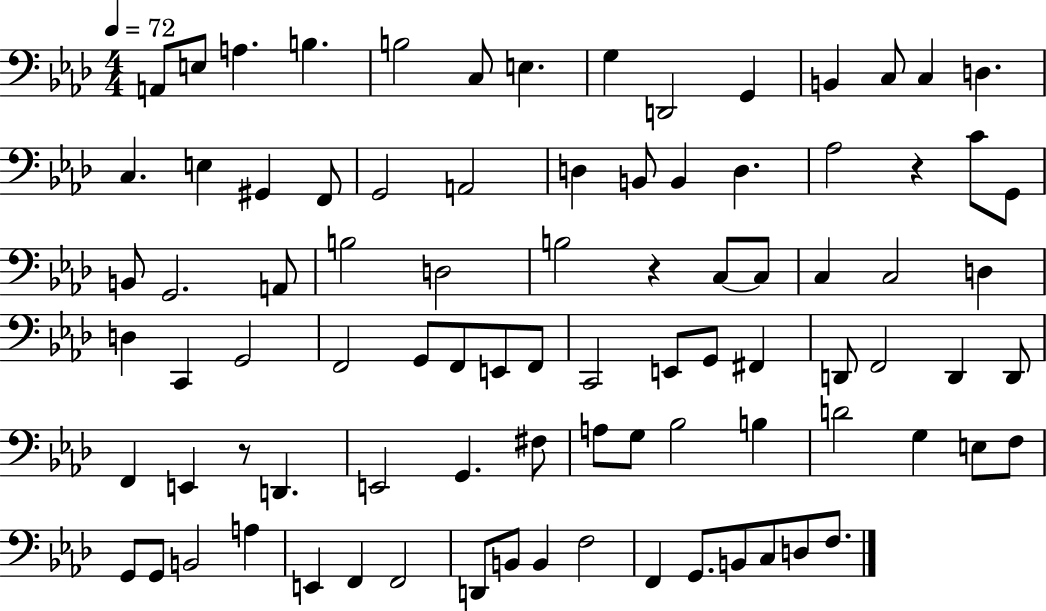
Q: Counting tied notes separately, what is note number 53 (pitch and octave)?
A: D2